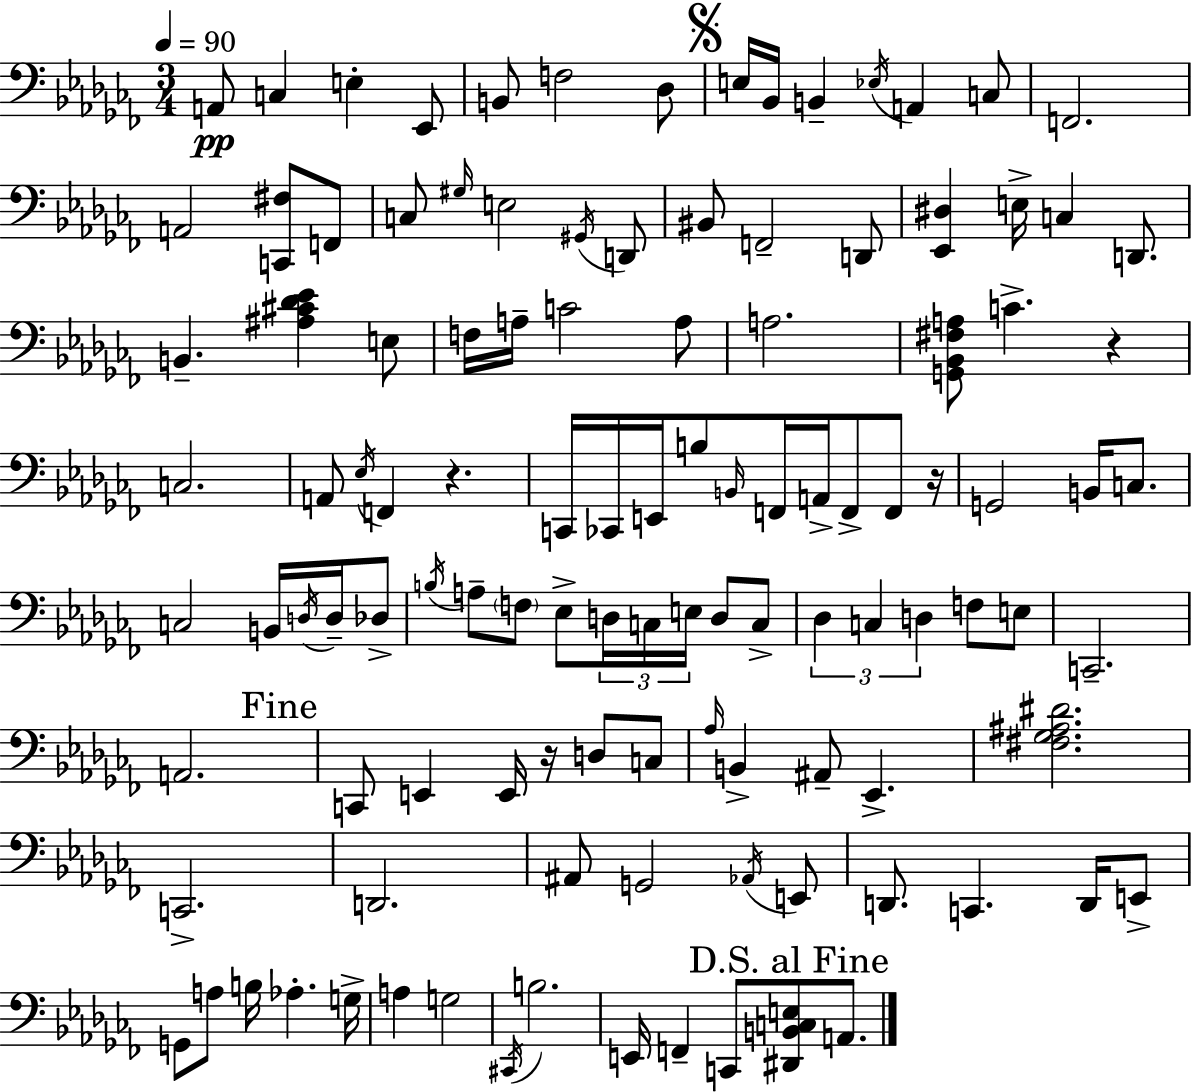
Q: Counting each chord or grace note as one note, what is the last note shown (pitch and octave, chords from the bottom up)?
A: A2